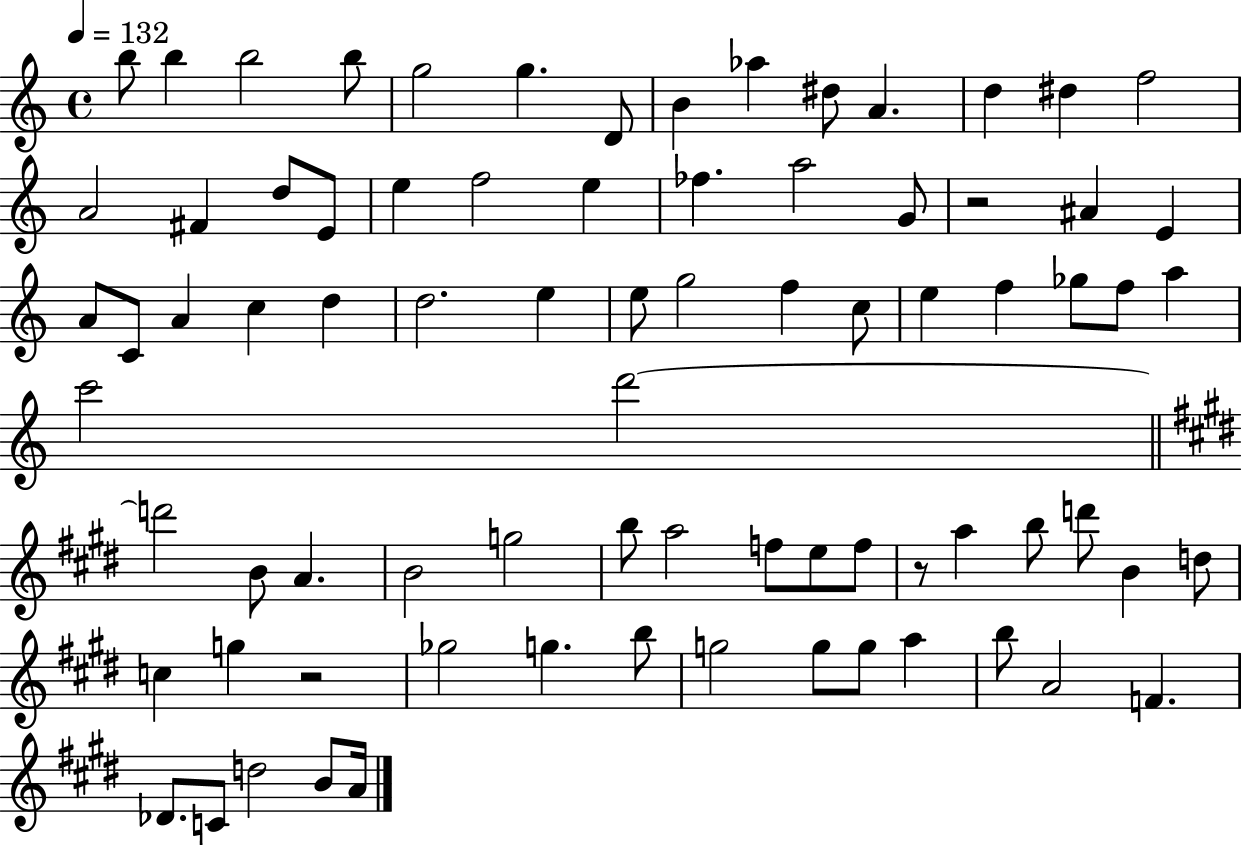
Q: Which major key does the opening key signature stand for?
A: C major